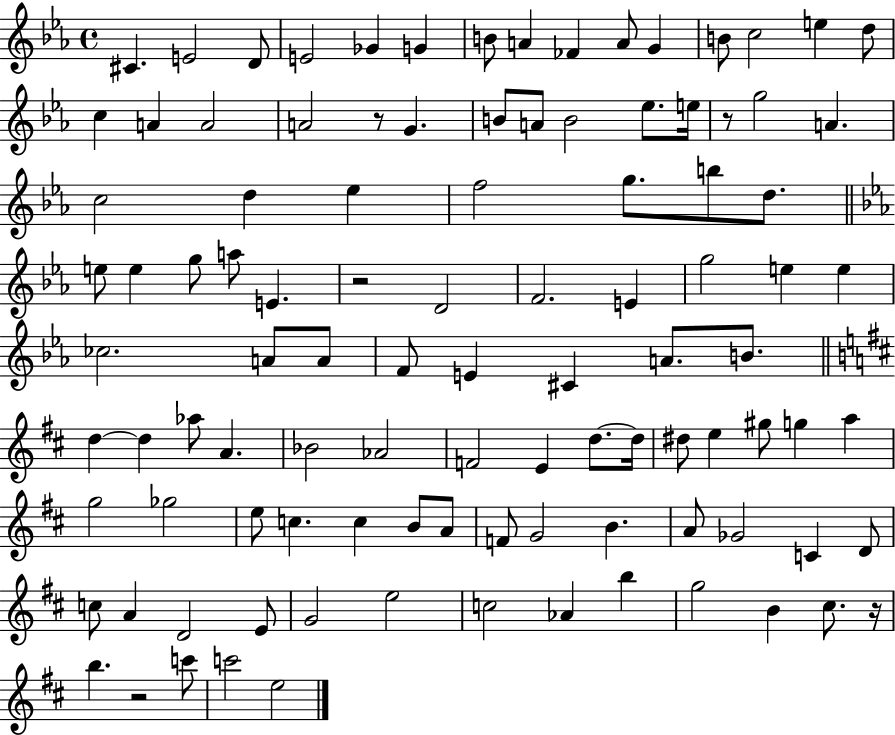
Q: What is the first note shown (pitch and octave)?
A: C#4